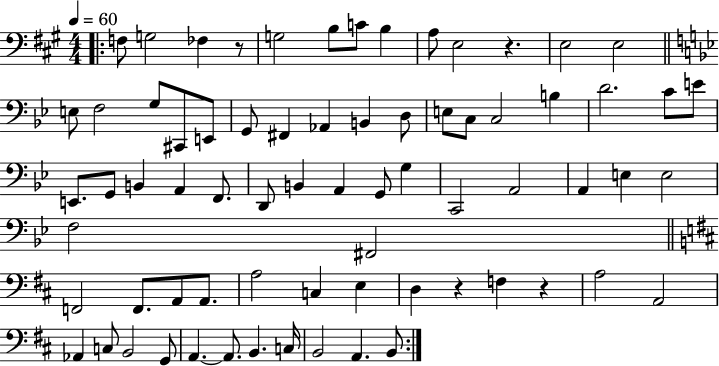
F3/e G3/h Fb3/q R/e G3/h B3/e C4/e B3/q A3/e E3/h R/q. E3/h E3/h E3/e F3/h G3/e C#2/e E2/e G2/e F#2/q Ab2/q B2/q D3/e E3/e C3/e C3/h B3/q D4/h. C4/e E4/e E2/e. G2/e B2/q A2/q F2/e. D2/e B2/q A2/q G2/e G3/q C2/h A2/h A2/q E3/q E3/h F3/h F#2/h F2/h F2/e. A2/e A2/e. A3/h C3/q E3/q D3/q R/q F3/q R/q A3/h A2/h Ab2/q C3/e B2/h G2/e A2/q. A2/e. B2/q. C3/s B2/h A2/q. B2/e